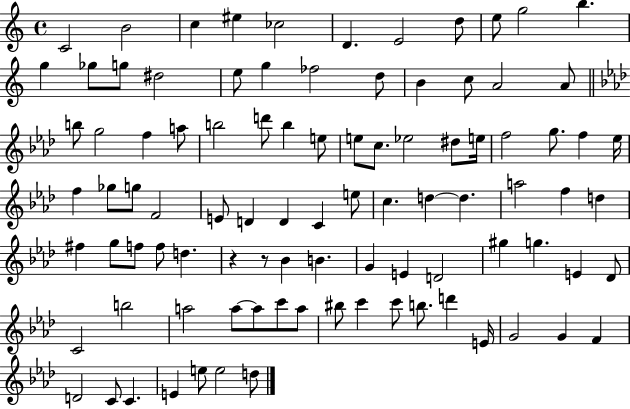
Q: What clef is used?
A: treble